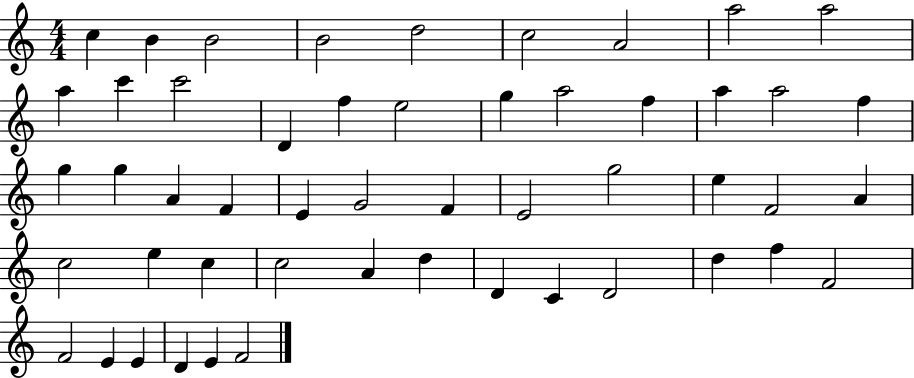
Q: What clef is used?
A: treble